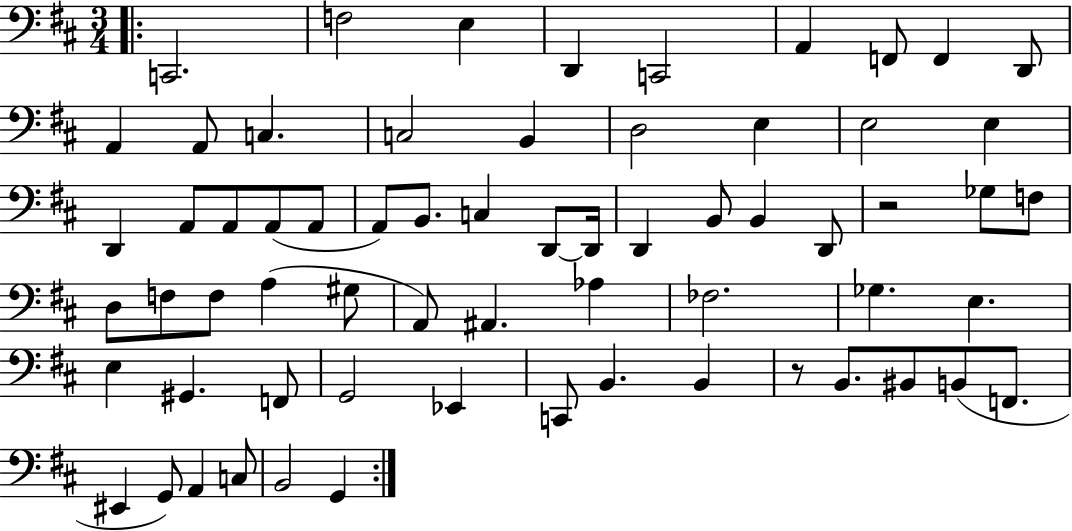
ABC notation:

X:1
T:
M:3/4
L:1/8
K:D clef=bass
|: =C,,6 | =F,4 E,2 | D,,2 =C,,4 | A,,2 =F,, =F,,2 D,, |
A,,2 A,, =C,3 | =C,4 B,,2 | D,4 E,2 | E,4 E,2 |
D,,2 A,, A,, (A,, A,, | A,,) B,,3/2 =C,2 D,,- D,,/2 | D,,2 B,, B,,2 D,, | z4 _G, =F, |
D, =F, =F, (A,2 ^G, | A,,) ^A,,3 _A,2 | _F,6 | _G,3 E,3 |
E,2 ^G,,3 =F,, | G,,4 _E,,2 | =C,, B,,3 B,,2 | z B,,3/2 ^B,, (=B,, =F,,3/2 |
^E,,2 G,,) A,,2 =C, | B,,4 G,,2 :|